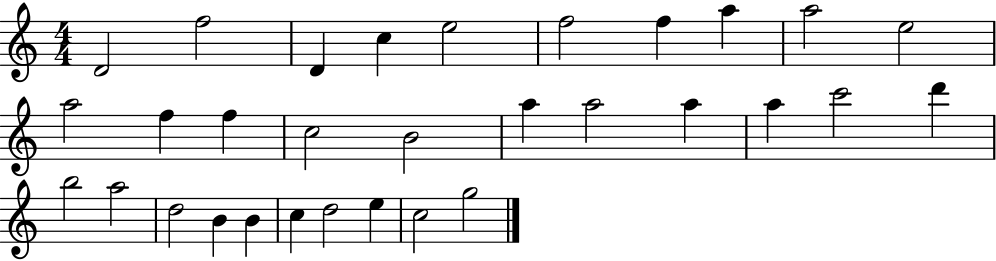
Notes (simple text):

D4/h F5/h D4/q C5/q E5/h F5/h F5/q A5/q A5/h E5/h A5/h F5/q F5/q C5/h B4/h A5/q A5/h A5/q A5/q C6/h D6/q B5/h A5/h D5/h B4/q B4/q C5/q D5/h E5/q C5/h G5/h